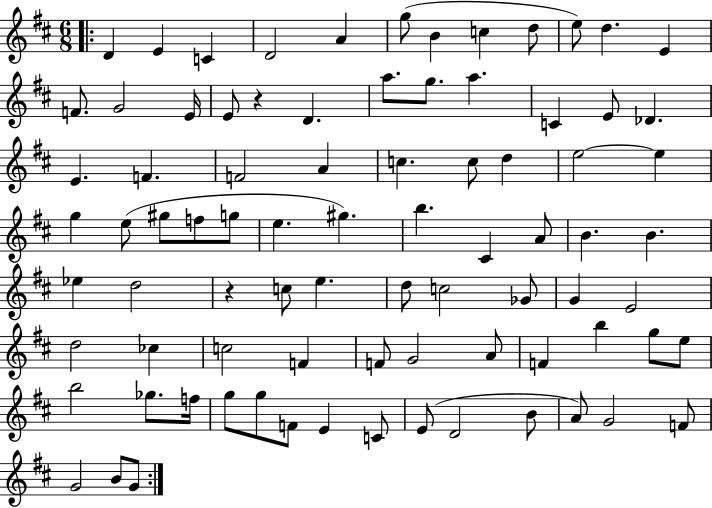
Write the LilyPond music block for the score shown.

{
  \clef treble
  \numericTimeSignature
  \time 6/8
  \key d \major
  \repeat volta 2 { \bar ".|:" d'4 e'4 c'4 | d'2 a'4 | g''8( b'4 c''4 d''8 | e''8) d''4. e'4 | \break f'8. g'2 e'16 | e'8 r4 d'4. | a''8. g''8. a''4. | c'4 e'8 des'4. | \break e'4. f'4. | f'2 a'4 | c''4. c''8 d''4 | e''2~ e''4 | \break g''4 e''8( gis''8 f''8 g''8 | e''4. gis''4.) | b''4. cis'4 a'8 | b'4. b'4. | \break ees''4 d''2 | r4 c''8 e''4. | d''8 c''2 ges'8 | g'4 e'2 | \break d''2 ces''4 | c''2 f'4 | f'8 g'2 a'8 | f'4 b''4 g''8 e''8 | \break b''2 ges''8. f''16 | g''8 g''8 f'8 e'4 c'8 | e'8( d'2 b'8 | a'8) g'2 f'8 | \break g'2 b'8 g'8 | }
}